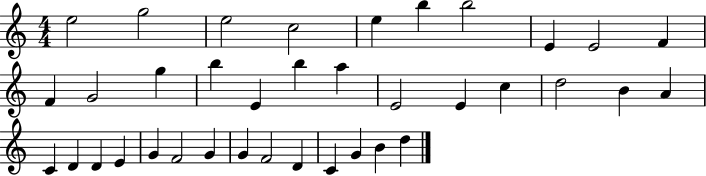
{
  \clef treble
  \numericTimeSignature
  \time 4/4
  \key c \major
  e''2 g''2 | e''2 c''2 | e''4 b''4 b''2 | e'4 e'2 f'4 | \break f'4 g'2 g''4 | b''4 e'4 b''4 a''4 | e'2 e'4 c''4 | d''2 b'4 a'4 | \break c'4 d'4 d'4 e'4 | g'4 f'2 g'4 | g'4 f'2 d'4 | c'4 g'4 b'4 d''4 | \break \bar "|."
}